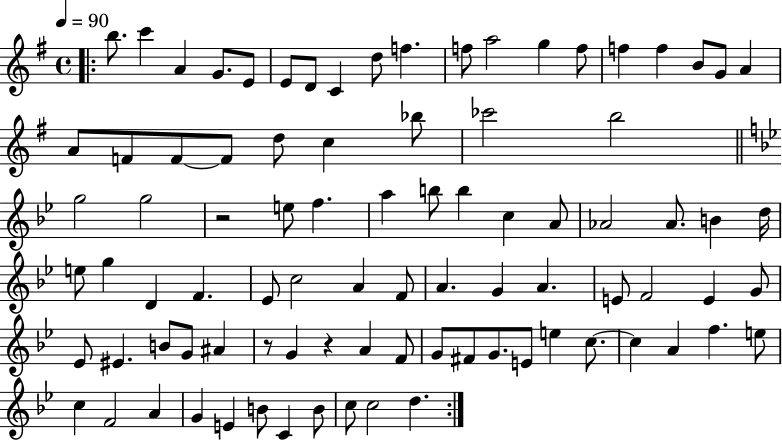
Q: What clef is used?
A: treble